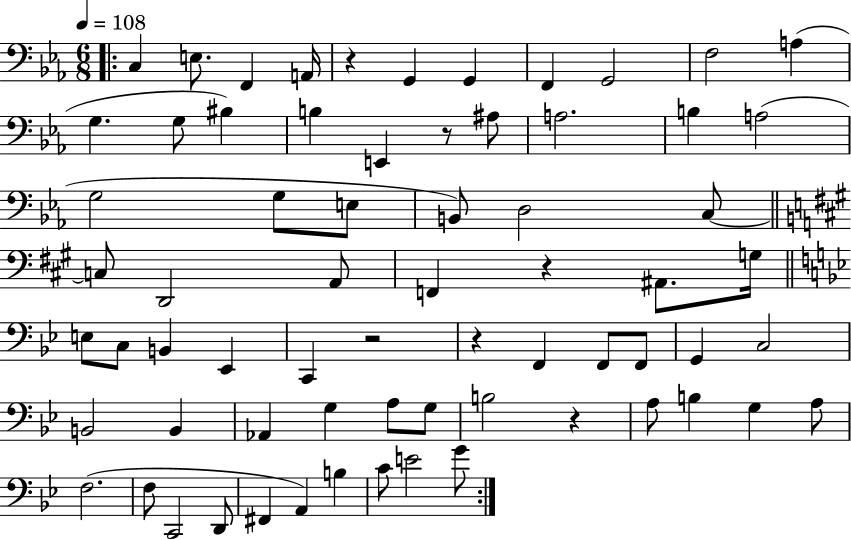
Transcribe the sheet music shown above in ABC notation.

X:1
T:
M:6/8
L:1/8
Q:1/4=108
K:Eb clef=bass
|: C,2 =E,3/2 F,,2 =A,,/2 | z2 G,,2 G,,2 | F,,2 G,,4 | F,4 (=A,2 |
G,3 G, ^B,2) | =B,2 =E,,2 z ^A, | =A,6 | =B,2 (=A,4 |
G,4 G, =E, | =B,,) D,4 C,- ||
K:A clef=bass
=C, D,,4 A,, | =F,,2 z2 ^A,,3/2 =G,/2 ||
K:Bb clef=bass
=E, C, =B,,2 _E,,2 | C,,2 z4 | z2 F,,2 F,, F,, | G,,2 C,4 |
=B,,4 =B,,2 | _A,,2 G,2 =A, G, | =B,4 z2 | A, =B,2 G,2 A, |
(F,6 | F, C,,4 D,, | ^F,,2 A,,2) =B,2 | C =E4 G :|